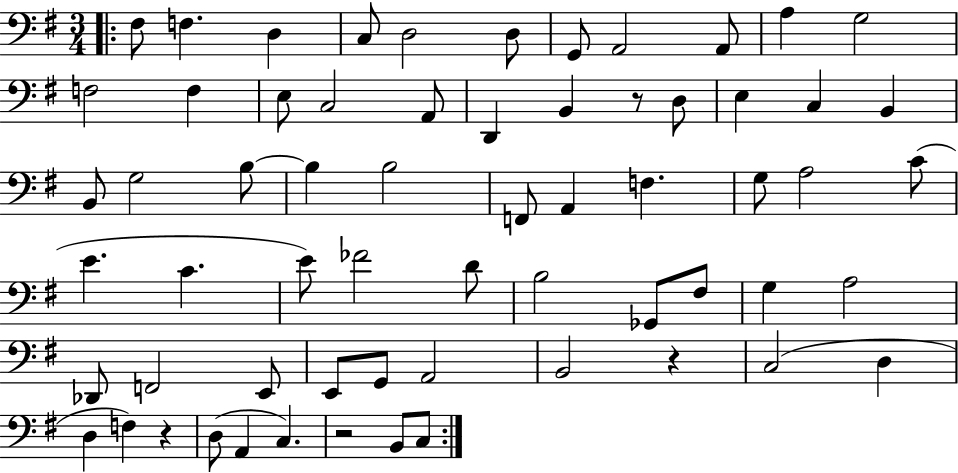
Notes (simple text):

F#3/e F3/q. D3/q C3/e D3/h D3/e G2/e A2/h A2/e A3/q G3/h F3/h F3/q E3/e C3/h A2/e D2/q B2/q R/e D3/e E3/q C3/q B2/q B2/e G3/h B3/e B3/q B3/h F2/e A2/q F3/q. G3/e A3/h C4/e E4/q. C4/q. E4/e Fb4/h D4/e B3/h Gb2/e F#3/e G3/q A3/h Db2/e F2/h E2/e E2/e G2/e A2/h B2/h R/q C3/h D3/q D3/q F3/q R/q D3/e A2/q C3/q. R/h B2/e C3/e